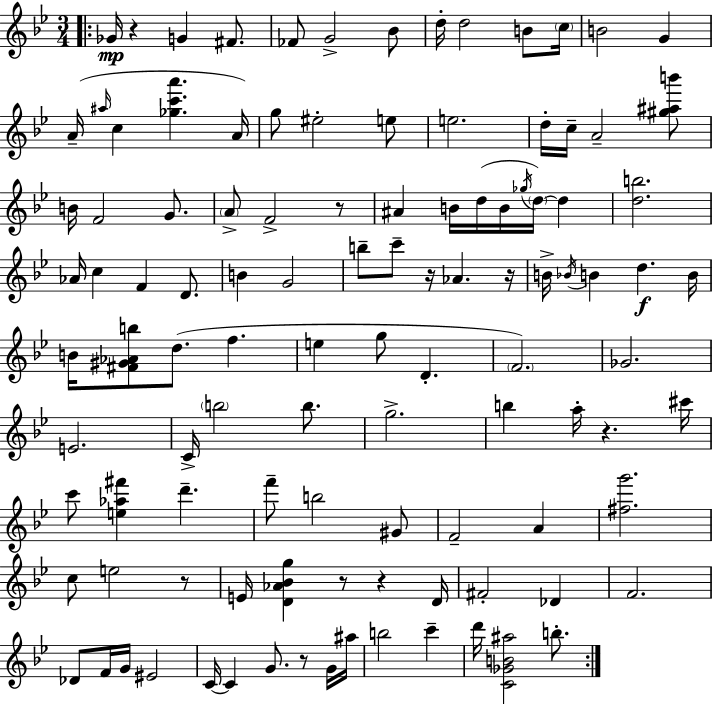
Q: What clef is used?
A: treble